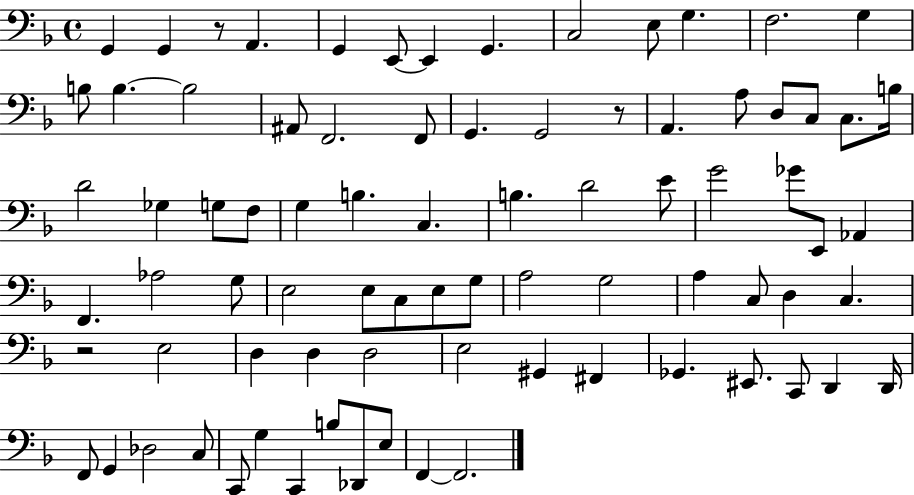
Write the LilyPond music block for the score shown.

{
  \clef bass
  \time 4/4
  \defaultTimeSignature
  \key f \major
  g,4 g,4 r8 a,4. | g,4 e,8~ e,4 g,4. | c2 e8 g4. | f2. g4 | \break b8 b4.~ b2 | ais,8 f,2. f,8 | g,4. g,2 r8 | a,4. a8 d8 c8 c8. b16 | \break d'2 ges4 g8 f8 | g4 b4. c4. | b4. d'2 e'8 | g'2 ges'8 e,8 aes,4 | \break f,4. aes2 g8 | e2 e8 c8 e8 g8 | a2 g2 | a4 c8 d4 c4. | \break r2 e2 | d4 d4 d2 | e2 gis,4 fis,4 | ges,4. eis,8. c,8 d,4 d,16 | \break f,8 g,4 des2 c8 | c,8 g4 c,4 b8 des,8 e8 | f,4~ f,2. | \bar "|."
}